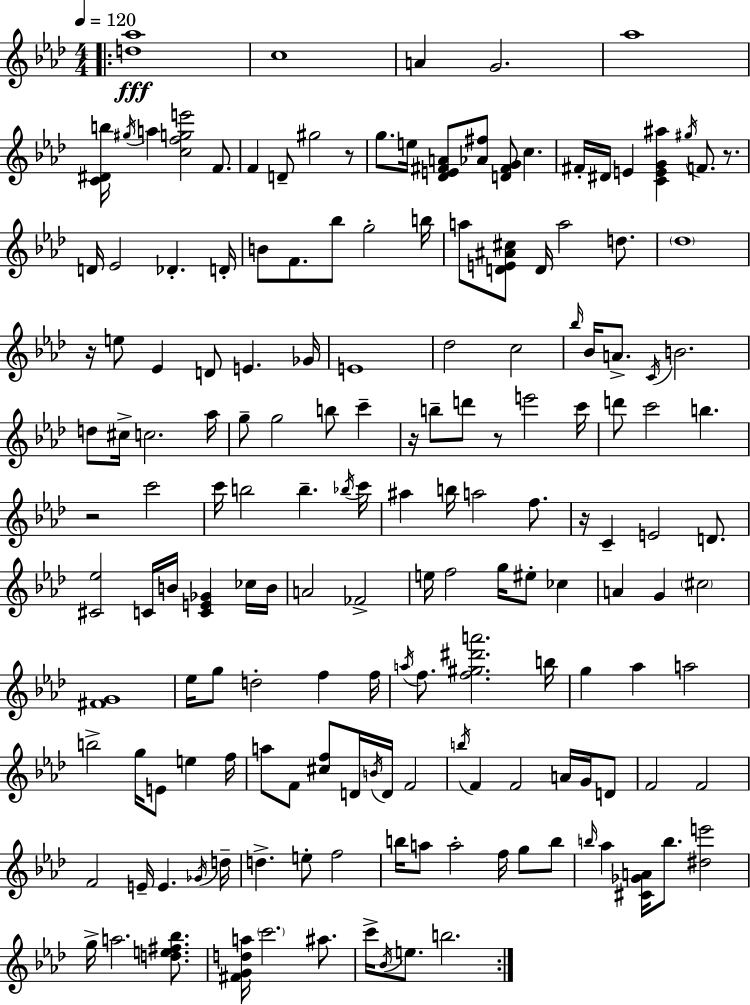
{
  \clef treble
  \numericTimeSignature
  \time 4/4
  \key f \minor
  \tempo 4 = 120
  \repeat volta 2 { \bar ".|:" <d'' aes''>1\fff | c''1 | a'4 g'2. | aes''1 | \break <c' dis' b''>16 \acciaccatura { gis''16 } a''4 <c'' f'' g'' e'''>2 f'8. | f'4 d'8-- gis''2 r8 | g''8. e''16 <des' e' fis' a'>8 <aes' fis''>8 <d' fis' g'>8 c''4. | fis'16-. dis'16 e'4 <c' e' g' ais''>4 \acciaccatura { gis''16 } f'8. r8. | \break d'16 ees'2 des'4.-. d'16-. | b'8 f'8. bes''8 g''2-. b''16 | a''8 <d' e' ais' cis''>8 d'16 a''2 d''8. | \parenthesize des''1 | \break r16 e''8 ees'4 d'8 e'4. ges'16 | e'1 | des''2 c''2 | \grace { bes''16 } bes'16 a'8.-> \acciaccatura { c'16 } b'2. | \break d''8 cis''16-> c''2. aes''16 | g''8-- g''2 b''8 c'''4-- | r16 b''8-- d'''8 r8 e'''2 c'''16 | d'''8 c'''2 b''4. | \break r2 c'''2 | c'''16 b''2 b''4.-- \acciaccatura { bes''16 } c'''16 | ais''4 b''16 a''2 f''8. | r16 c'4-- e'2 d'8. | \break <cis' ees''>2 c'16 b'16 <c' e' ges'>4 ces''16 b'16 | a'2 fes'2-> | e''16 f''2 g''16 eis''8-. ces''4 | a'4 g'4 \parenthesize cis''2 | \break <fis' g'>1 | ees''16 g''8 d''2-. f''4 f''16 | \acciaccatura { a''16 } f''8. <f'' gis'' dis''' a'''>2. b''16 | g''4 aes''4 a''2 | \break b''2-> g''16 e'8 e''4 f''16 | a''8 f'8 <cis'' f''>8 d'16 \acciaccatura { b'16 } d'16 f'2 | \acciaccatura { b''16 } f'4 f'2 a'16 g'16 d'8 | f'2 f'2 | \break f'2 e'16-- e'4. \acciaccatura { ges'16 } d''16-- | d''4.-> e''8-. f''2 | b''16 a''8 a''2-. f''16 g''8 b''8 | \grace { b''16 } aes''4 <cis' ges' a'>16 b''8. <dis'' e'''>2 | \break g''16-> a''2. <d'' e'' fis'' bes''>8. | <fis' g' d'' a''>16 \parenthesize c'''2. ais''8. | c'''16-> \acciaccatura { bes'16 } e''8. b''2. | }
}